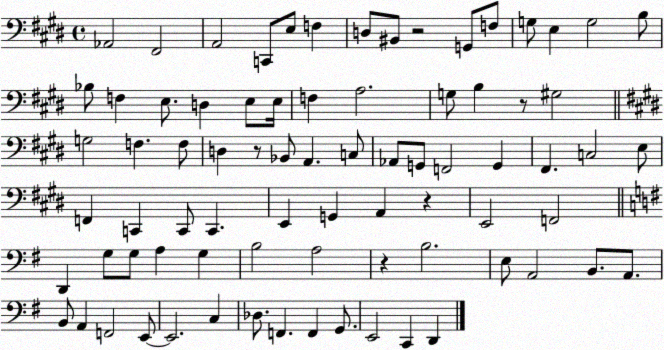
X:1
T:
M:C
L:1/8
K:E clef=bass
_A,,4 F,,4 | A,,4 =C,, E, =F,2 | =D, ^B,, z4 =G,, =F, | =G, E,2 =G,4 B, |
_B, =F,2 E,3/2 =D,2 E, E,/2 | =F,2 A,6 | =G, B,2 z ^G,4 ||
K:E clef=bass
=G,4 =F,3 =F, | =D,2 z _B,, A,,3 =C, | _A,, =G,, =F,,4 =G,,2 | F,,3 =C,4 E, |
=F,,2 =C,,2 =C,, =C,,3 | E,,2 =G,,2 A,,2 z2 | E,,4 =F,,4 ||
K:Em clef=bass
D,,2 G, G, A,2 G,2 | B,4 A,4 | z2 B,6 | E, A,,4 B,,3/2 A,,3/2 |
B,, A,,2 =F,,4 E,,- | E,,6 C,2 | _D,3/2 =F,,3 =F,,2 G,,3/2 | E,,4 C,,2 D,,2 |]